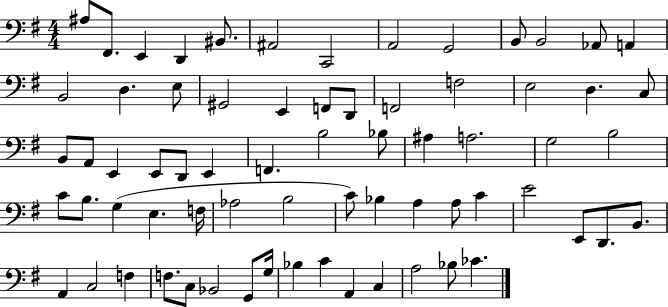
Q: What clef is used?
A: bass